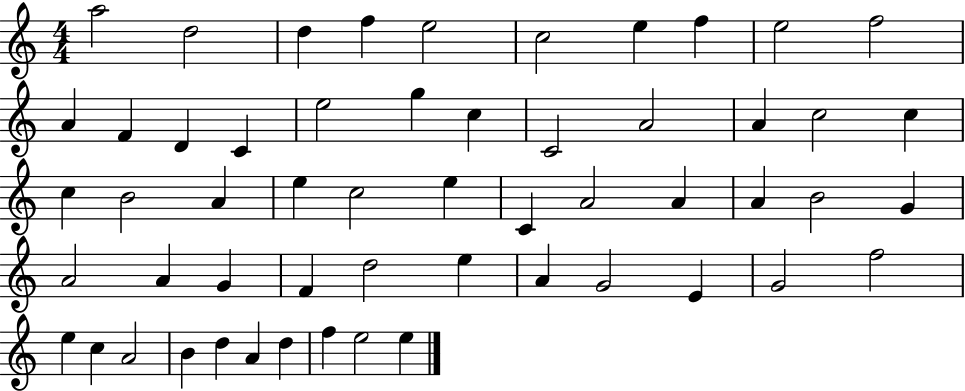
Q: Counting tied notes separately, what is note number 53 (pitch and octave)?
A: F5